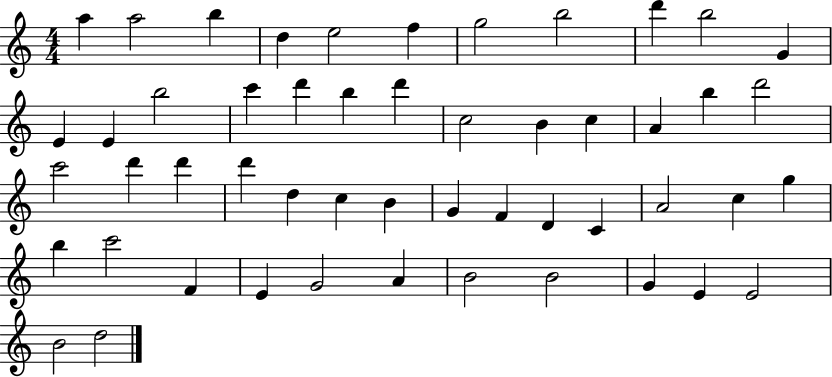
{
  \clef treble
  \numericTimeSignature
  \time 4/4
  \key c \major
  a''4 a''2 b''4 | d''4 e''2 f''4 | g''2 b''2 | d'''4 b''2 g'4 | \break e'4 e'4 b''2 | c'''4 d'''4 b''4 d'''4 | c''2 b'4 c''4 | a'4 b''4 d'''2 | \break c'''2 d'''4 d'''4 | d'''4 d''4 c''4 b'4 | g'4 f'4 d'4 c'4 | a'2 c''4 g''4 | \break b''4 c'''2 f'4 | e'4 g'2 a'4 | b'2 b'2 | g'4 e'4 e'2 | \break b'2 d''2 | \bar "|."
}